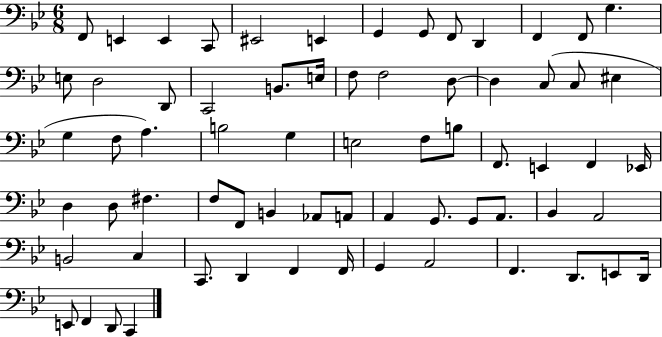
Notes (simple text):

F2/e E2/q E2/q C2/e E#2/h E2/q G2/q G2/e F2/e D2/q F2/q F2/e G3/q. E3/e D3/h D2/e C2/h B2/e. E3/s F3/e F3/h D3/e D3/q C3/e C3/e E#3/q G3/q F3/e A3/q. B3/h G3/q E3/h F3/e B3/e F2/e. E2/q F2/q Eb2/s D3/q D3/e F#3/q. F3/e F2/e B2/q Ab2/e A2/e A2/q G2/e. G2/e A2/e. Bb2/q A2/h B2/h C3/q C2/e. D2/q F2/q F2/s G2/q A2/h F2/q. D2/e. E2/e D2/s E2/e F2/q D2/e C2/q